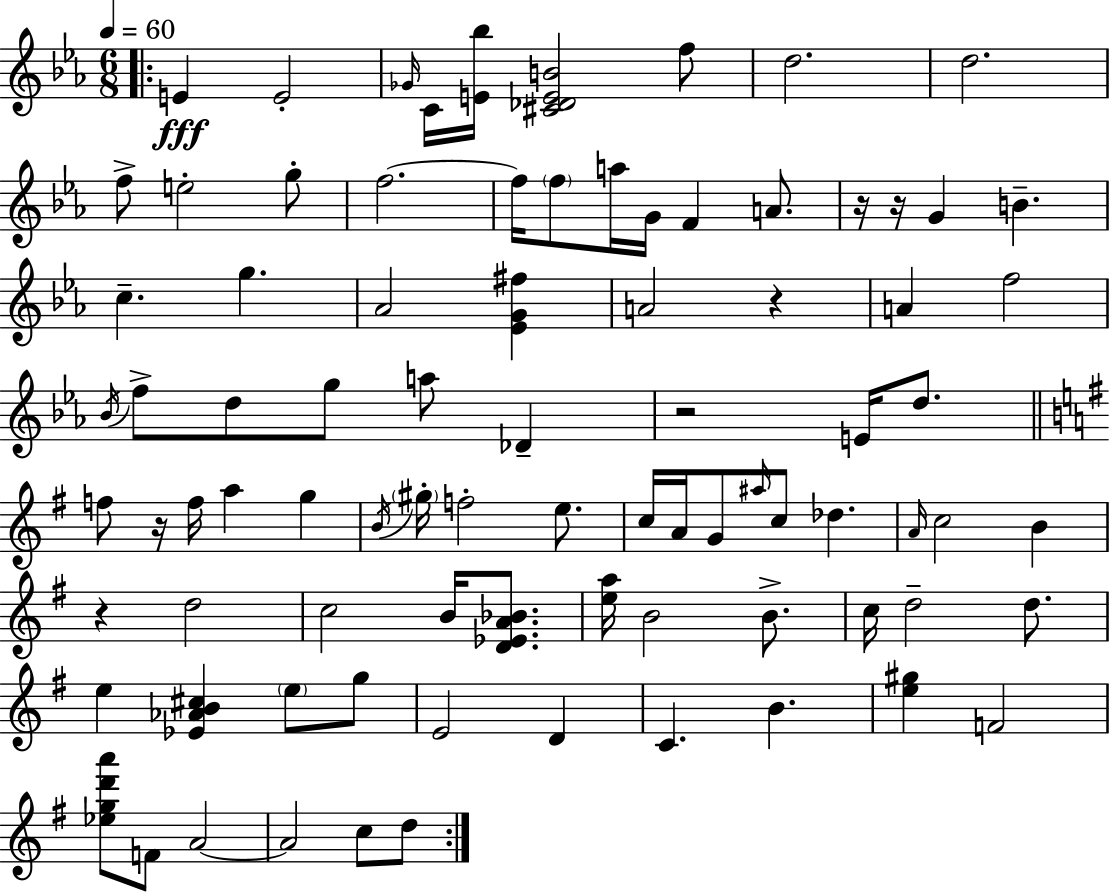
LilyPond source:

{
  \clef treble
  \numericTimeSignature
  \time 6/8
  \key ees \major
  \tempo 4 = 60
  \repeat volta 2 { \bar ".|:" e'4\fff e'2-. | \grace { ges'16 } c'16 <e' bes''>16 <cis' des' e' b'>2 f''8 | d''2. | d''2. | \break f''8-> e''2-. g''8-. | f''2.~ | f''16 \parenthesize f''8 a''16 g'16 f'4 a'8. | r16 r16 g'4 b'4.-- | \break c''4.-- g''4. | aes'2 <ees' g' fis''>4 | a'2 r4 | a'4 f''2 | \break \acciaccatura { bes'16 } f''8-> d''8 g''8 a''8 des'4-- | r2 e'16 d''8. | \bar "||" \break \key g \major f''8 r16 f''16 a''4 g''4 | \acciaccatura { b'16 } \parenthesize gis''16-. f''2-. e''8. | c''16 a'16 g'8 \grace { ais''16 } c''8 des''4. | \grace { a'16 } c''2 b'4 | \break r4 d''2 | c''2 b'16 <d' ees' a' bes'>8. | <e'' a''>16 b'2 b'8.-> | c''16 d''2-- d''8. | \break e''4 <ees' aes' b' cis''>4 \parenthesize e''8 g''8 | e'2 d'4 | c'4. b'4. | <e'' gis''>4 f'2 | \break <ees'' g'' d''' a'''>8 f'8 a'2~ | a'2 c''8 d''8 | }
}